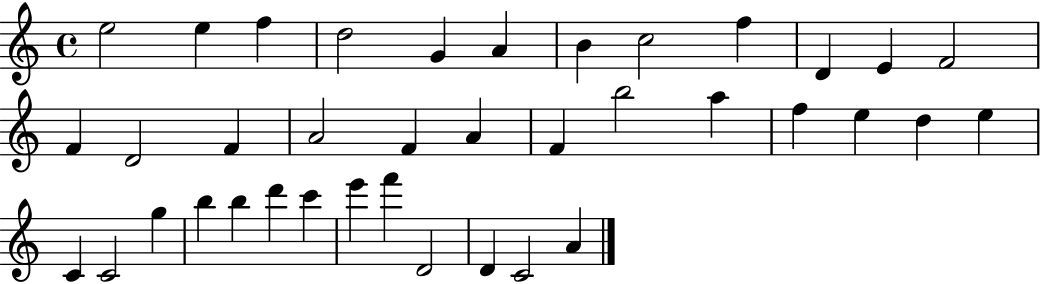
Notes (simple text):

E5/h E5/q F5/q D5/h G4/q A4/q B4/q C5/h F5/q D4/q E4/q F4/h F4/q D4/h F4/q A4/h F4/q A4/q F4/q B5/h A5/q F5/q E5/q D5/q E5/q C4/q C4/h G5/q B5/q B5/q D6/q C6/q E6/q F6/q D4/h D4/q C4/h A4/q